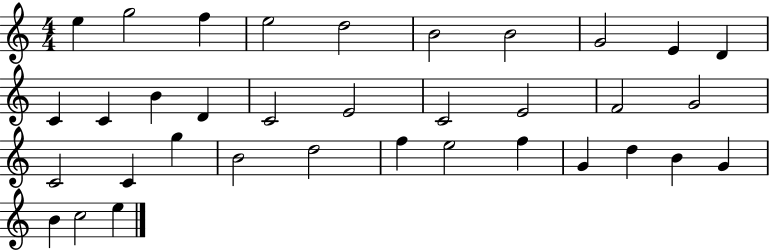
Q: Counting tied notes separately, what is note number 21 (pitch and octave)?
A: C4